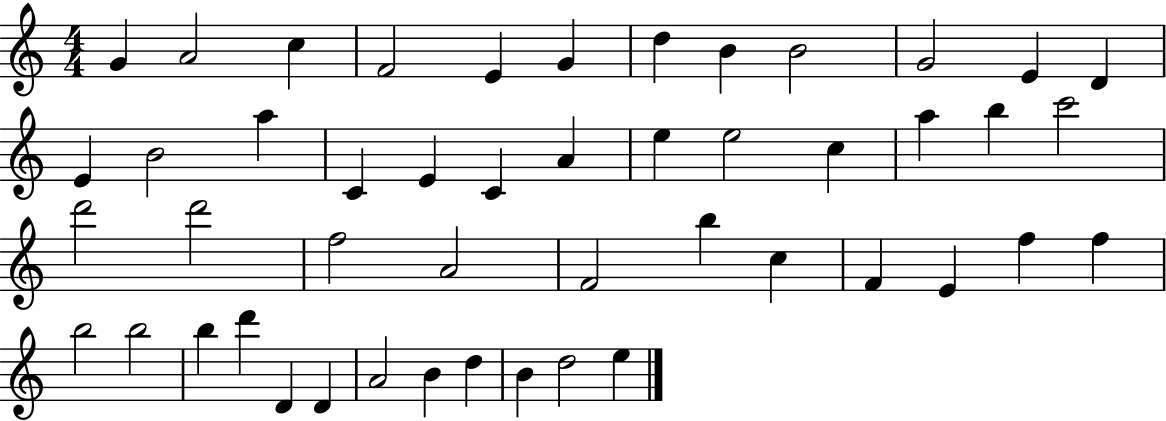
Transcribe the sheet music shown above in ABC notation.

X:1
T:
M:4/4
L:1/8
K:C
G2 A4 c2 | F4 E2 G2 | d2 B2 B4 | G4 E2 D2 |
E2 B4 a2 | C2 E2 C2 A2 | e2 e4 c2 | a2 b2 c'4 |
d'4 d'4 | f4 A4 | F4 b2 c2 | F2 E2 f2 f2 |
b4 b4 | b2 d'2 D2 D2 | A4 B2 d2 | B2 d4 e2 |]